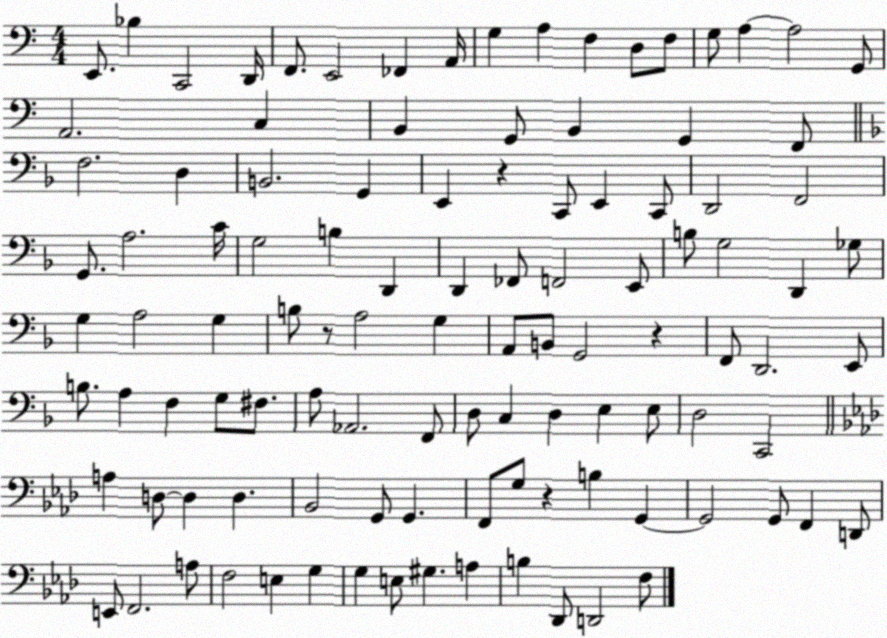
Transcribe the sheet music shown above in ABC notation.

X:1
T:
M:4/4
L:1/8
K:C clef=bass
E,,3/2 _B,2 C,,4 D,,/2 | F,,3/2 E,,4 _F,,2 A,,/2 | G,2 A,2 F,2 D, F, | G, A,2- A,4 G,, |
A,,6 C,2 | B,,2 G,, B,,2 G,,2 F,, ||
K:Dm clef=bass
F,6 D,2 | =B,,6 G,,2 | E,,2 z2 C,, E,,2 C,, | D,,4 F,,4 |
G,,3/2 A,6 C/2 | G,4 =B,2 D,,2 | D,,2 _F,, =F,,4 E,, | =B, G,4 D,,2 _G, |
G,2 A,4 G,2 | =B, z A,4 G,2 | A,, =B,, G,,4 z2 | F,, D,,6 E,, |
=B,3/2 A,2 F,2 G, ^F,3/2 | A, _A,,6 F,, | D, C,2 D,2 E,2 E, | D,4 C,,4 ||
K:Ab clef=bass
=A,2 =D,- =D,2 =D,3 | B,,4 G,, G,,3 | F,, G, z2 =B,2 G,,2- | G,,4 G,, F,,2 =D,, |
=E,, F,,6 =A, | F,4 =E,2 G,2 | G,2 =E, ^G,3 =A,2 | =B,2 D,, =D,,4 F, |]